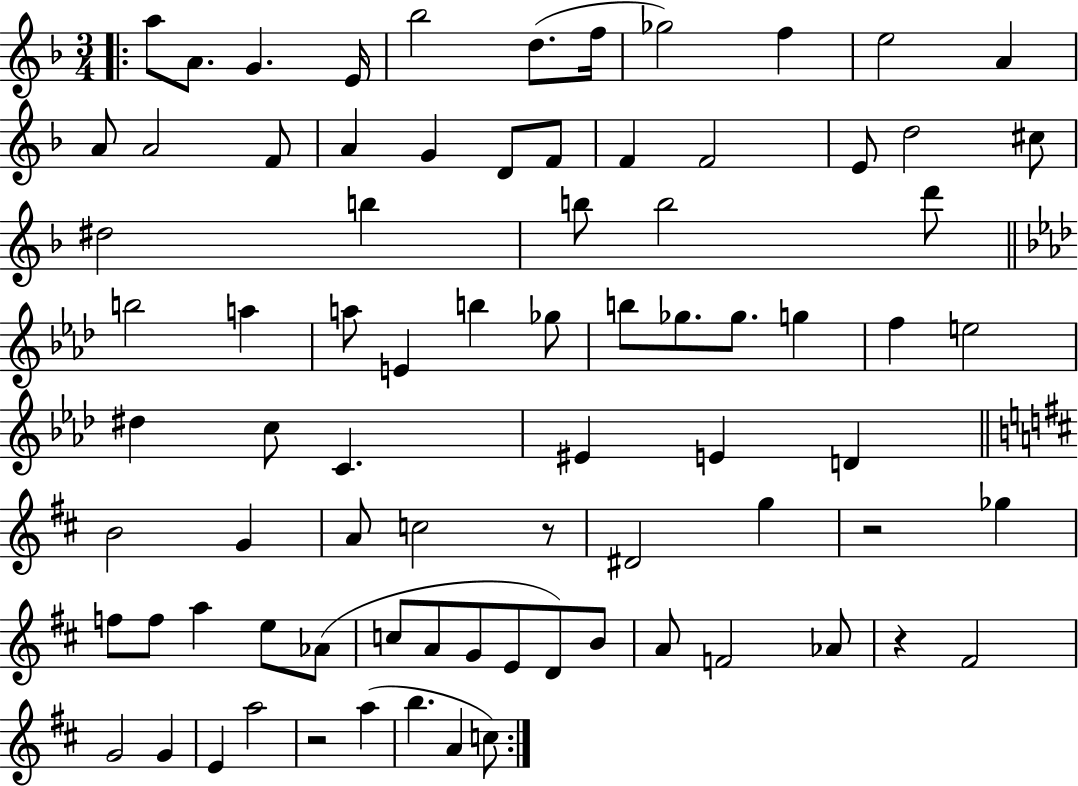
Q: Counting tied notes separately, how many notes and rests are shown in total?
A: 80